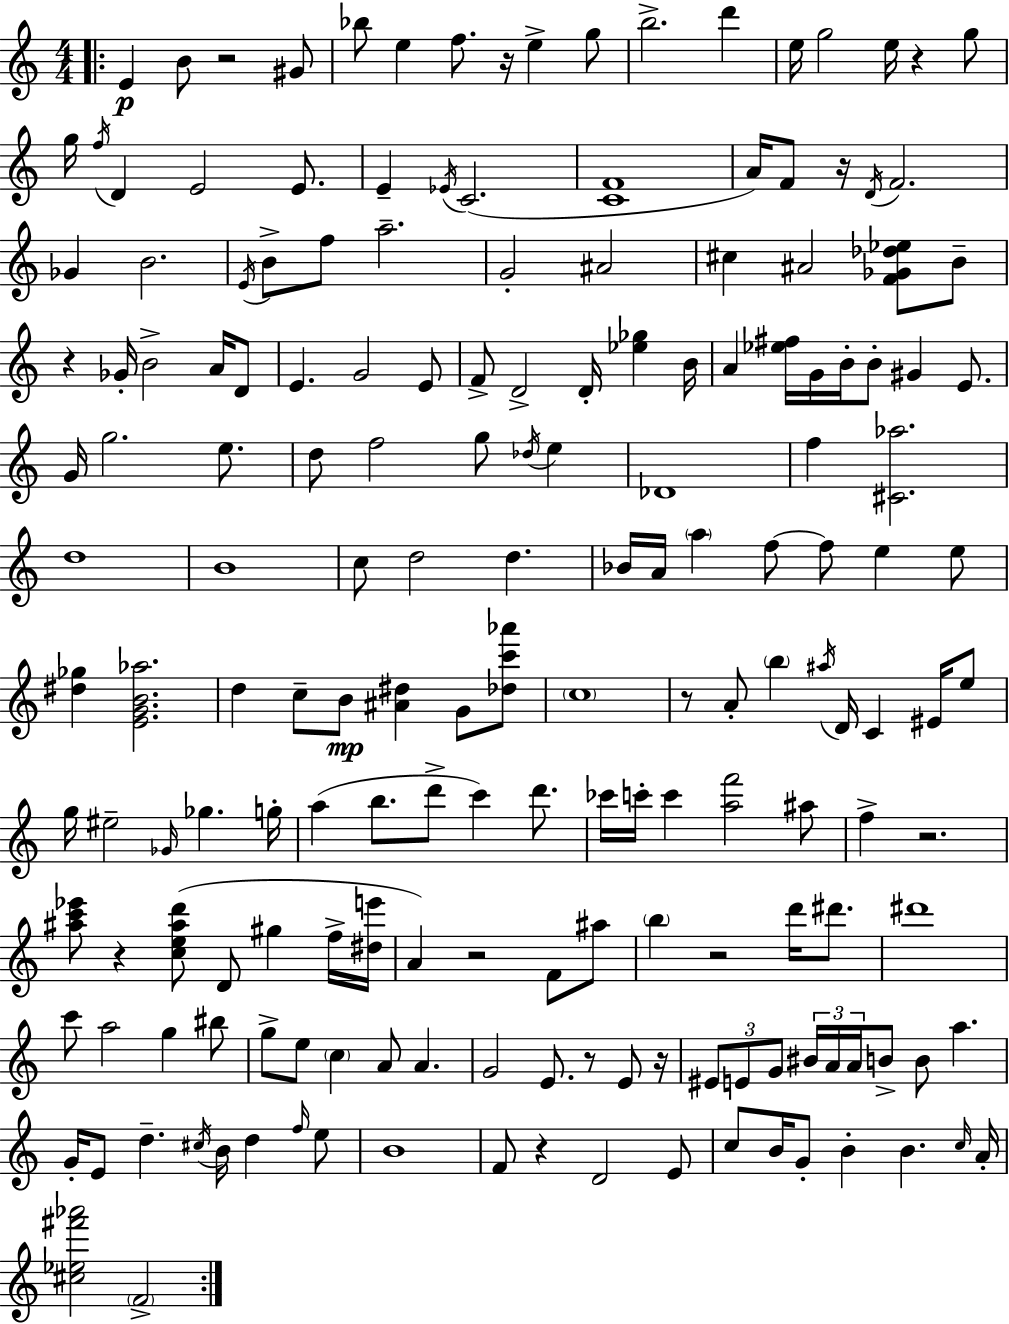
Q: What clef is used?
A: treble